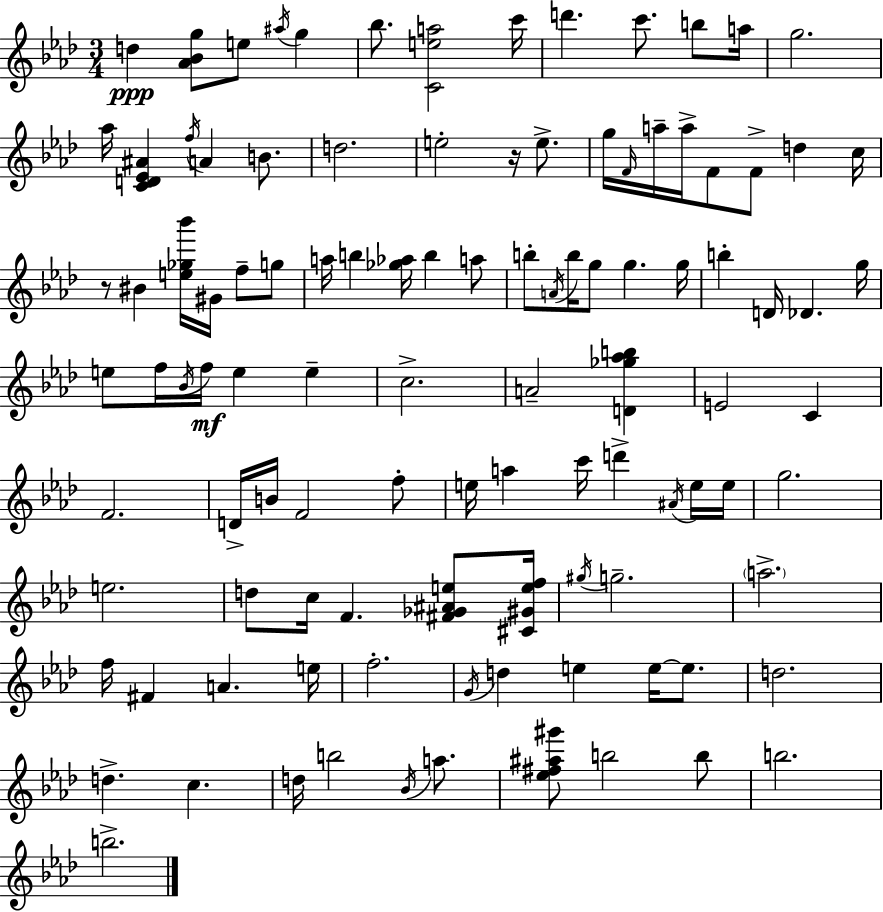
{
  \clef treble
  \numericTimeSignature
  \time 3/4
  \key f \minor
  d''4\ppp <aes' bes' g''>8 e''8 \acciaccatura { ais''16 } g''4 | bes''8. <c' e'' a''>2 c'''16 | d'''4. c'''8. b''8 a''16 | g''2. | \break aes''16 <c' d' ees' ais'>4 \acciaccatura { f''16 } a'4 b'8. | d''2. | e''2-. r16 e''8.-> | g''16 \grace { f'16 } a''16-- a''16-> f'8 f'8-> d''4 c''16 | \break r8 bis'4 <e'' ges'' bes'''>16 gis'16 f''8-- g''8 | a''16 b''4 <ges'' aes''>16 b''4 a''8 | b''8-. \acciaccatura { a'16 } b''16 g''8 g''4. g''16 | b''4-. d'16 des'4. g''16 | \break e''8 f''16 \acciaccatura { bes'16 }\mf f''16 e''4 e''4-- | c''2.-> | a'2-- <d' ges'' aes'' b''>4 | e'2 c'4 | \break f'2. | d'16-> b'16 f'2 f''8-. | e''16 a''4 c'''16 d'''4-> \acciaccatura { ais'16 } e''16 e''16 | g''2. | \break e''2. | d''8 c''16 f'4. <fis' ges' ais' e''>8 <cis' gis' e'' f''>16 | \acciaccatura { gis''16 } g''2.-- | \parenthesize a''2.-> | \break f''16 fis'4 a'4. e''16 | f''2.-. | \acciaccatura { g'16 } d''4 e''4 e''16~ e''8. | d''2. | \break d''4.-> c''4. | d''16 b''2 \acciaccatura { bes'16 } a''8. | <ees'' fis'' ais'' gis'''>8 b''2 b''8 | b''2. | \break b''2.-> | \bar "|."
}